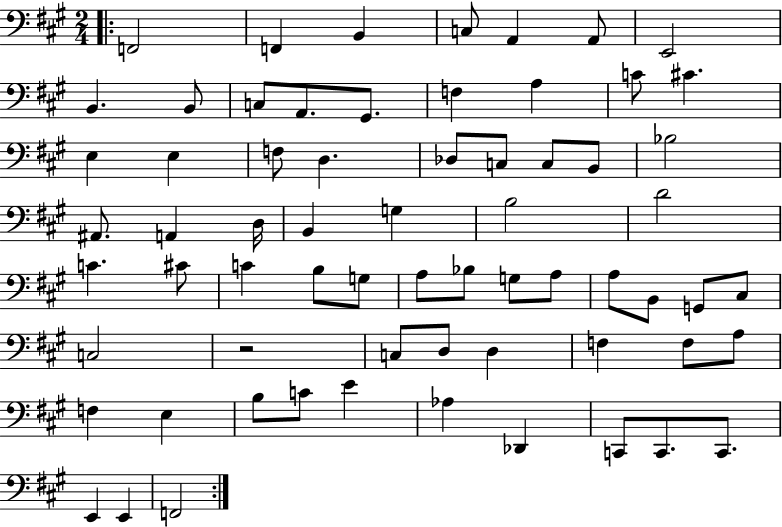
{
  \clef bass
  \numericTimeSignature
  \time 2/4
  \key a \major
  \repeat volta 2 { \bar ".|:" f,2 | f,4 b,4 | c8 a,4 a,8 | e,2 | \break b,4. b,8 | c8 a,8. gis,8. | f4 a4 | c'8 cis'4. | \break e4 e4 | f8 d4. | des8 c8 c8 b,8 | bes2 | \break ais,8. a,4 d16 | b,4 g4 | b2 | d'2 | \break c'4. cis'8 | c'4 b8 g8 | a8 bes8 g8 a8 | a8 b,8 g,8 cis8 | \break c2 | r2 | c8 d8 d4 | f4 f8 a8 | \break f4 e4 | b8 c'8 e'4 | aes4 des,4 | c,8 c,8. c,8. | \break e,4 e,4 | f,2 | }
}